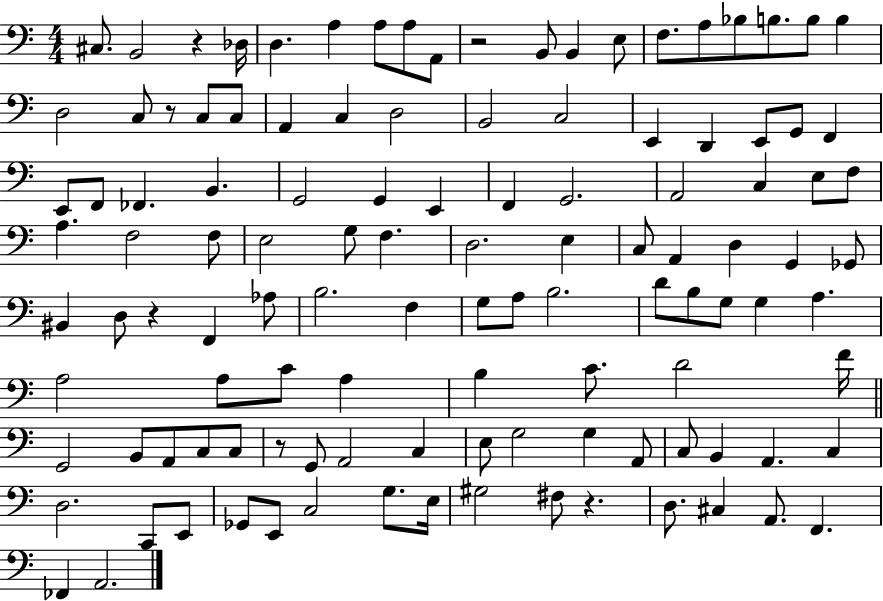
{
  \clef bass
  \numericTimeSignature
  \time 4/4
  \key c \major
  cis8. b,2 r4 des16 | d4. a4 a8 a8 a,8 | r2 b,8 b,4 e8 | f8. a8 bes8 b8. b8 b4 | \break d2 c8 r8 c8 c8 | a,4 c4 d2 | b,2 c2 | e,4 d,4 e,8 g,8 f,4 | \break e,8 f,8 fes,4. b,4. | g,2 g,4 e,4 | f,4 g,2. | a,2 c4 e8 f8 | \break a4. f2 f8 | e2 g8 f4. | d2. e4 | c8 a,4 d4 g,4 ges,8 | \break bis,4 d8 r4 f,4 aes8 | b2. f4 | g8 a8 b2. | d'8 b8 g8 g4 a4. | \break a2 a8 c'8 a4 | b4 c'8. d'2 f'16 | \bar "||" \break \key c \major g,2 b,8 a,8 c8 c8 | r8 g,8 a,2 c4 | e8 g2 g4 a,8 | c8 b,4 a,4. c4 | \break d2. c,8 e,8 | ges,8 e,8 c2 g8. e16 | gis2 fis8 r4. | d8. cis4 a,8. f,4. | \break fes,4 a,2. | \bar "|."
}